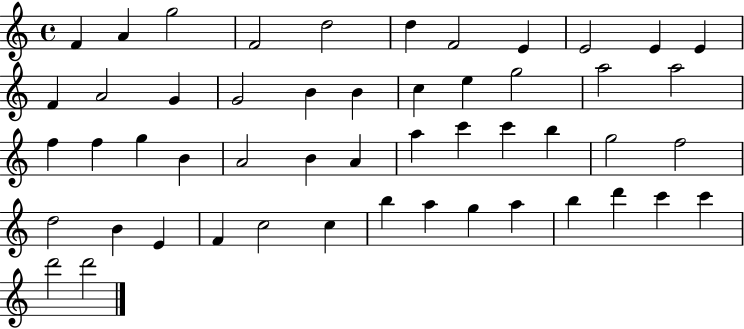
F4/q A4/q G5/h F4/h D5/h D5/q F4/h E4/q E4/h E4/q E4/q F4/q A4/h G4/q G4/h B4/q B4/q C5/q E5/q G5/h A5/h A5/h F5/q F5/q G5/q B4/q A4/h B4/q A4/q A5/q C6/q C6/q B5/q G5/h F5/h D5/h B4/q E4/q F4/q C5/h C5/q B5/q A5/q G5/q A5/q B5/q D6/q C6/q C6/q D6/h D6/h